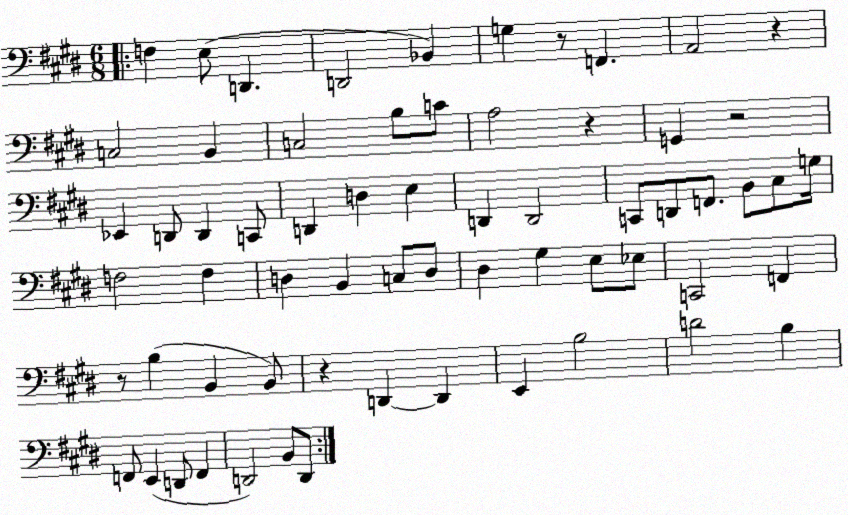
X:1
T:
M:6/8
L:1/8
K:E clef=bass
|: =F,2 (E, =D,,3 | =D,,4 _B,,2) | =G,2 z =F,,3 | A,,4 z2 |
=C,4 B,,2 | =C,4 B, =C | A,4 z2 | =G,,2 z4 |
_E,,2 =D,, =D,,2 =C,, | =D,,2 =D,2 E,2 | =D,,2 =D,,4 | =C,, =D,, =F,,3/2 B,, ^C, =G,/2 |
=F,4 =F,2 | =D,2 B,,2 =C, =D, | D,2 G,2 E, _E, | =C,,4 =F,,2 |
z (B,2 B,,2 B,,) | z2 =D,,2- =D,,2 | E,,2 B,4 | =D4 B,2 |
=F,, (E,,2 =D,, =F,,2 | =D,,4) B,, =D,, :|